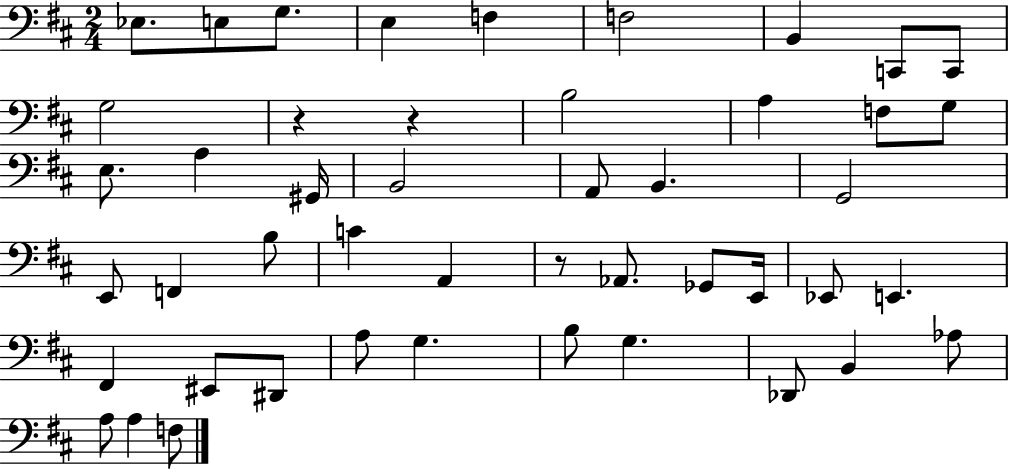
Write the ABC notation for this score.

X:1
T:
M:2/4
L:1/8
K:D clef=bass
_E,3/2 =E, G,3/2 | E,2 =F,2 | =F,4 | B,,2 =C,, =C,, |
G,4 | z2 z2 | B,4 | A,2 =F, G, |
E,3/2 A,2 ^G,,/2 | B,,4 | A,, B,,3 | G,,4 |
E,, =F,,2 B, | =C2 A,,2 | z _A,,3/2 _G,, E,,/2 | _E,, =E,,3 |
F,,2 ^E,, ^D,, | A, G,3 | B, G,3 | _D,, B,,2 _A, |
A, A,2 =F, |]